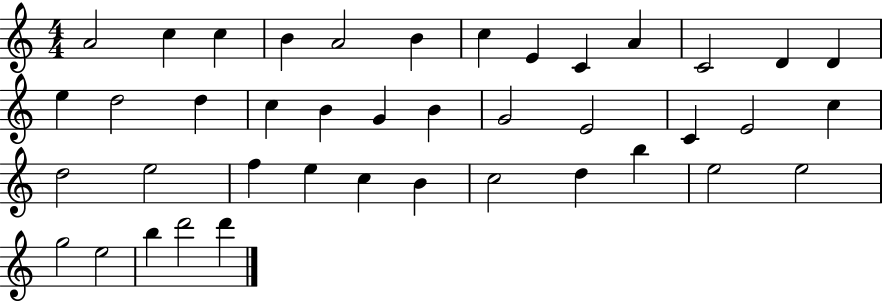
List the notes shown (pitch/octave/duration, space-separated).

A4/h C5/q C5/q B4/q A4/h B4/q C5/q E4/q C4/q A4/q C4/h D4/q D4/q E5/q D5/h D5/q C5/q B4/q G4/q B4/q G4/h E4/h C4/q E4/h C5/q D5/h E5/h F5/q E5/q C5/q B4/q C5/h D5/q B5/q E5/h E5/h G5/h E5/h B5/q D6/h D6/q